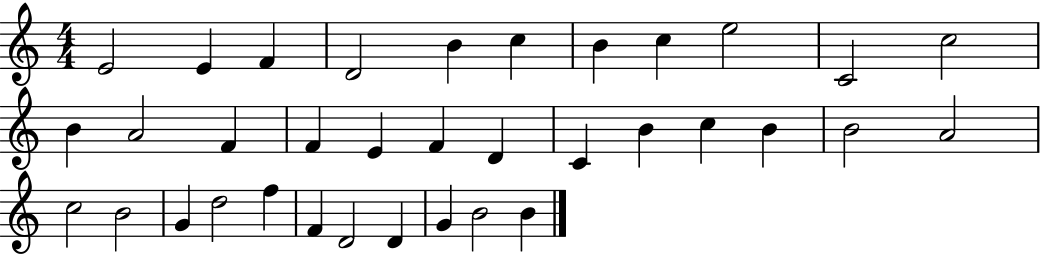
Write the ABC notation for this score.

X:1
T:
M:4/4
L:1/8
K:C
E4 E2 F2 | D4 B2 c2 | B2 c2 e4 | C4 c4 |
B2 A4 F2 | F2 E2 F2 D2 | C2 B2 c2 B2 | B4 A4 |
c4 B4 | G2 d4 f2 | F2 D4 D2 | G2 B4 B2 |]